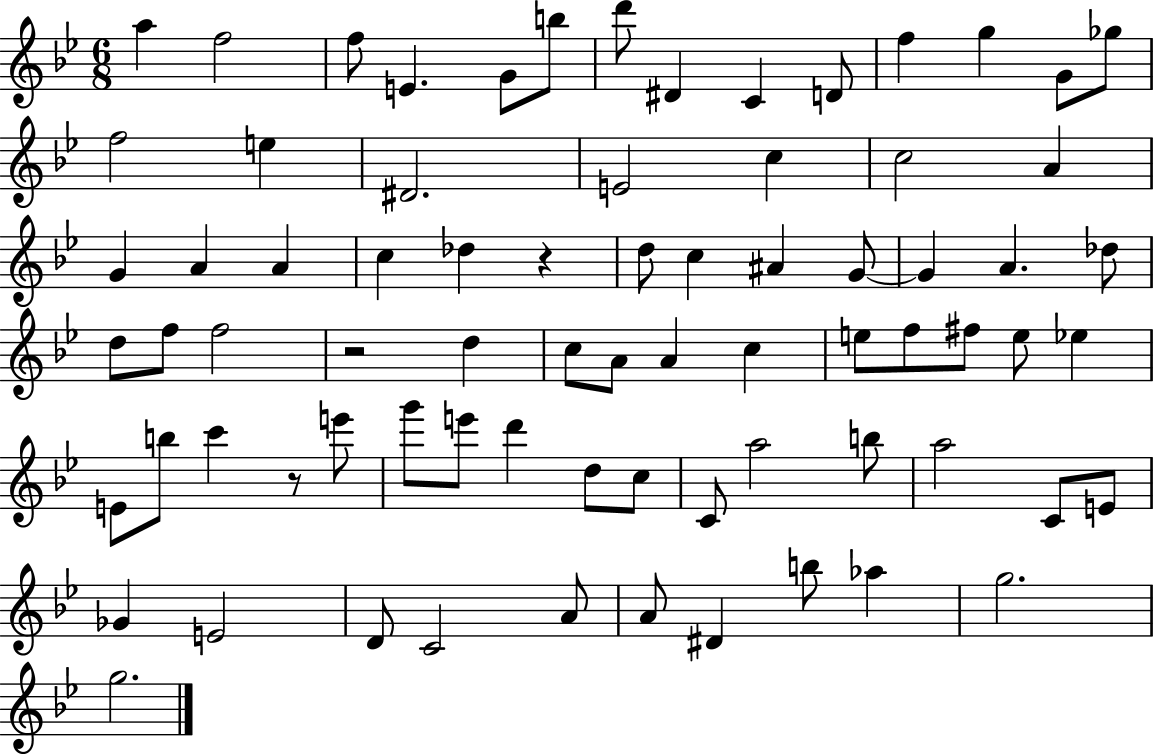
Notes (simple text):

A5/q F5/h F5/e E4/q. G4/e B5/e D6/e D#4/q C4/q D4/e F5/q G5/q G4/e Gb5/e F5/h E5/q D#4/h. E4/h C5/q C5/h A4/q G4/q A4/q A4/q C5/q Db5/q R/q D5/e C5/q A#4/q G4/e G4/q A4/q. Db5/e D5/e F5/e F5/h R/h D5/q C5/e A4/e A4/q C5/q E5/e F5/e F#5/e E5/e Eb5/q E4/e B5/e C6/q R/e E6/e G6/e E6/e D6/q D5/e C5/e C4/e A5/h B5/e A5/h C4/e E4/e Gb4/q E4/h D4/e C4/h A4/e A4/e D#4/q B5/e Ab5/q G5/h. G5/h.